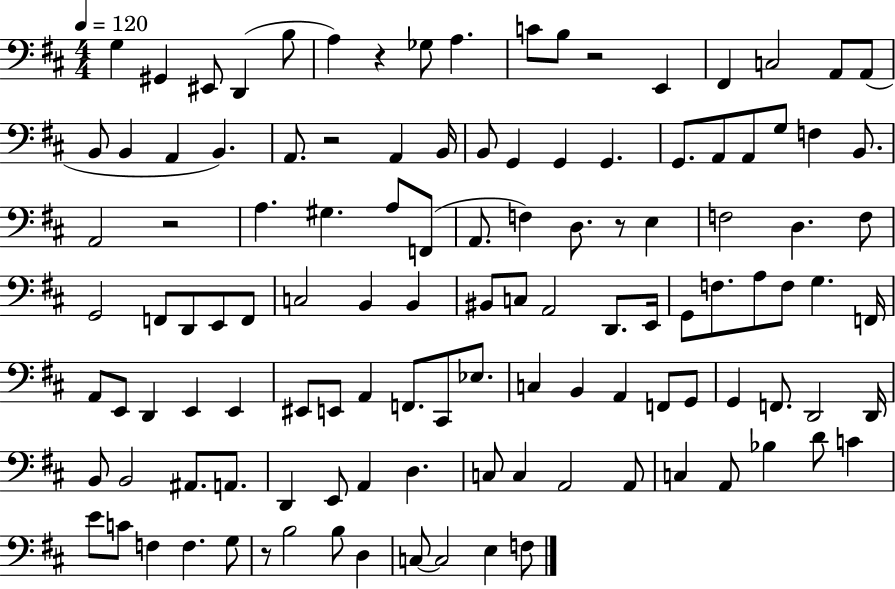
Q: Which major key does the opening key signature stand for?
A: D major